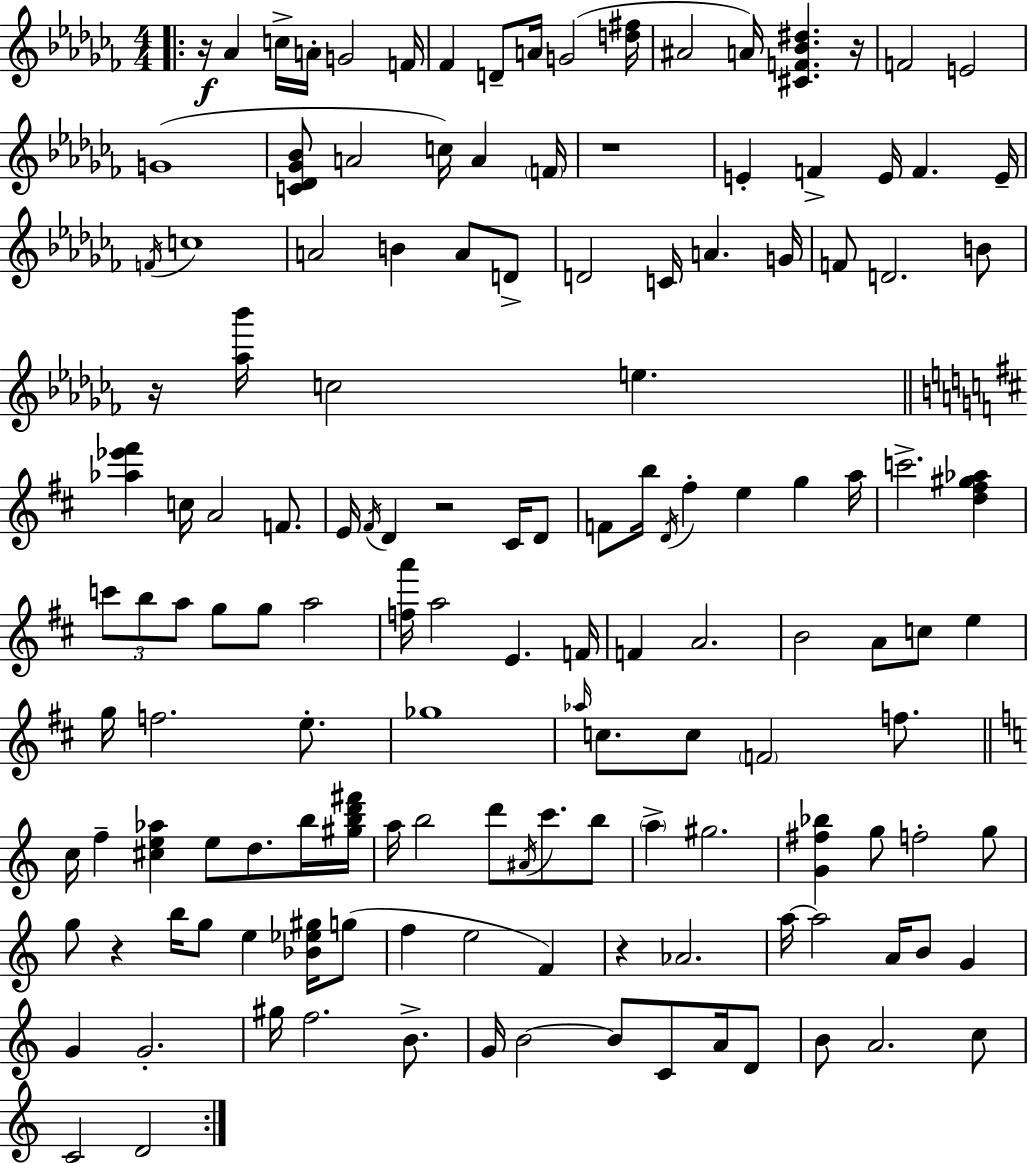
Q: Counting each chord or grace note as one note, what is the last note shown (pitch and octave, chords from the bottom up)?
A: D4